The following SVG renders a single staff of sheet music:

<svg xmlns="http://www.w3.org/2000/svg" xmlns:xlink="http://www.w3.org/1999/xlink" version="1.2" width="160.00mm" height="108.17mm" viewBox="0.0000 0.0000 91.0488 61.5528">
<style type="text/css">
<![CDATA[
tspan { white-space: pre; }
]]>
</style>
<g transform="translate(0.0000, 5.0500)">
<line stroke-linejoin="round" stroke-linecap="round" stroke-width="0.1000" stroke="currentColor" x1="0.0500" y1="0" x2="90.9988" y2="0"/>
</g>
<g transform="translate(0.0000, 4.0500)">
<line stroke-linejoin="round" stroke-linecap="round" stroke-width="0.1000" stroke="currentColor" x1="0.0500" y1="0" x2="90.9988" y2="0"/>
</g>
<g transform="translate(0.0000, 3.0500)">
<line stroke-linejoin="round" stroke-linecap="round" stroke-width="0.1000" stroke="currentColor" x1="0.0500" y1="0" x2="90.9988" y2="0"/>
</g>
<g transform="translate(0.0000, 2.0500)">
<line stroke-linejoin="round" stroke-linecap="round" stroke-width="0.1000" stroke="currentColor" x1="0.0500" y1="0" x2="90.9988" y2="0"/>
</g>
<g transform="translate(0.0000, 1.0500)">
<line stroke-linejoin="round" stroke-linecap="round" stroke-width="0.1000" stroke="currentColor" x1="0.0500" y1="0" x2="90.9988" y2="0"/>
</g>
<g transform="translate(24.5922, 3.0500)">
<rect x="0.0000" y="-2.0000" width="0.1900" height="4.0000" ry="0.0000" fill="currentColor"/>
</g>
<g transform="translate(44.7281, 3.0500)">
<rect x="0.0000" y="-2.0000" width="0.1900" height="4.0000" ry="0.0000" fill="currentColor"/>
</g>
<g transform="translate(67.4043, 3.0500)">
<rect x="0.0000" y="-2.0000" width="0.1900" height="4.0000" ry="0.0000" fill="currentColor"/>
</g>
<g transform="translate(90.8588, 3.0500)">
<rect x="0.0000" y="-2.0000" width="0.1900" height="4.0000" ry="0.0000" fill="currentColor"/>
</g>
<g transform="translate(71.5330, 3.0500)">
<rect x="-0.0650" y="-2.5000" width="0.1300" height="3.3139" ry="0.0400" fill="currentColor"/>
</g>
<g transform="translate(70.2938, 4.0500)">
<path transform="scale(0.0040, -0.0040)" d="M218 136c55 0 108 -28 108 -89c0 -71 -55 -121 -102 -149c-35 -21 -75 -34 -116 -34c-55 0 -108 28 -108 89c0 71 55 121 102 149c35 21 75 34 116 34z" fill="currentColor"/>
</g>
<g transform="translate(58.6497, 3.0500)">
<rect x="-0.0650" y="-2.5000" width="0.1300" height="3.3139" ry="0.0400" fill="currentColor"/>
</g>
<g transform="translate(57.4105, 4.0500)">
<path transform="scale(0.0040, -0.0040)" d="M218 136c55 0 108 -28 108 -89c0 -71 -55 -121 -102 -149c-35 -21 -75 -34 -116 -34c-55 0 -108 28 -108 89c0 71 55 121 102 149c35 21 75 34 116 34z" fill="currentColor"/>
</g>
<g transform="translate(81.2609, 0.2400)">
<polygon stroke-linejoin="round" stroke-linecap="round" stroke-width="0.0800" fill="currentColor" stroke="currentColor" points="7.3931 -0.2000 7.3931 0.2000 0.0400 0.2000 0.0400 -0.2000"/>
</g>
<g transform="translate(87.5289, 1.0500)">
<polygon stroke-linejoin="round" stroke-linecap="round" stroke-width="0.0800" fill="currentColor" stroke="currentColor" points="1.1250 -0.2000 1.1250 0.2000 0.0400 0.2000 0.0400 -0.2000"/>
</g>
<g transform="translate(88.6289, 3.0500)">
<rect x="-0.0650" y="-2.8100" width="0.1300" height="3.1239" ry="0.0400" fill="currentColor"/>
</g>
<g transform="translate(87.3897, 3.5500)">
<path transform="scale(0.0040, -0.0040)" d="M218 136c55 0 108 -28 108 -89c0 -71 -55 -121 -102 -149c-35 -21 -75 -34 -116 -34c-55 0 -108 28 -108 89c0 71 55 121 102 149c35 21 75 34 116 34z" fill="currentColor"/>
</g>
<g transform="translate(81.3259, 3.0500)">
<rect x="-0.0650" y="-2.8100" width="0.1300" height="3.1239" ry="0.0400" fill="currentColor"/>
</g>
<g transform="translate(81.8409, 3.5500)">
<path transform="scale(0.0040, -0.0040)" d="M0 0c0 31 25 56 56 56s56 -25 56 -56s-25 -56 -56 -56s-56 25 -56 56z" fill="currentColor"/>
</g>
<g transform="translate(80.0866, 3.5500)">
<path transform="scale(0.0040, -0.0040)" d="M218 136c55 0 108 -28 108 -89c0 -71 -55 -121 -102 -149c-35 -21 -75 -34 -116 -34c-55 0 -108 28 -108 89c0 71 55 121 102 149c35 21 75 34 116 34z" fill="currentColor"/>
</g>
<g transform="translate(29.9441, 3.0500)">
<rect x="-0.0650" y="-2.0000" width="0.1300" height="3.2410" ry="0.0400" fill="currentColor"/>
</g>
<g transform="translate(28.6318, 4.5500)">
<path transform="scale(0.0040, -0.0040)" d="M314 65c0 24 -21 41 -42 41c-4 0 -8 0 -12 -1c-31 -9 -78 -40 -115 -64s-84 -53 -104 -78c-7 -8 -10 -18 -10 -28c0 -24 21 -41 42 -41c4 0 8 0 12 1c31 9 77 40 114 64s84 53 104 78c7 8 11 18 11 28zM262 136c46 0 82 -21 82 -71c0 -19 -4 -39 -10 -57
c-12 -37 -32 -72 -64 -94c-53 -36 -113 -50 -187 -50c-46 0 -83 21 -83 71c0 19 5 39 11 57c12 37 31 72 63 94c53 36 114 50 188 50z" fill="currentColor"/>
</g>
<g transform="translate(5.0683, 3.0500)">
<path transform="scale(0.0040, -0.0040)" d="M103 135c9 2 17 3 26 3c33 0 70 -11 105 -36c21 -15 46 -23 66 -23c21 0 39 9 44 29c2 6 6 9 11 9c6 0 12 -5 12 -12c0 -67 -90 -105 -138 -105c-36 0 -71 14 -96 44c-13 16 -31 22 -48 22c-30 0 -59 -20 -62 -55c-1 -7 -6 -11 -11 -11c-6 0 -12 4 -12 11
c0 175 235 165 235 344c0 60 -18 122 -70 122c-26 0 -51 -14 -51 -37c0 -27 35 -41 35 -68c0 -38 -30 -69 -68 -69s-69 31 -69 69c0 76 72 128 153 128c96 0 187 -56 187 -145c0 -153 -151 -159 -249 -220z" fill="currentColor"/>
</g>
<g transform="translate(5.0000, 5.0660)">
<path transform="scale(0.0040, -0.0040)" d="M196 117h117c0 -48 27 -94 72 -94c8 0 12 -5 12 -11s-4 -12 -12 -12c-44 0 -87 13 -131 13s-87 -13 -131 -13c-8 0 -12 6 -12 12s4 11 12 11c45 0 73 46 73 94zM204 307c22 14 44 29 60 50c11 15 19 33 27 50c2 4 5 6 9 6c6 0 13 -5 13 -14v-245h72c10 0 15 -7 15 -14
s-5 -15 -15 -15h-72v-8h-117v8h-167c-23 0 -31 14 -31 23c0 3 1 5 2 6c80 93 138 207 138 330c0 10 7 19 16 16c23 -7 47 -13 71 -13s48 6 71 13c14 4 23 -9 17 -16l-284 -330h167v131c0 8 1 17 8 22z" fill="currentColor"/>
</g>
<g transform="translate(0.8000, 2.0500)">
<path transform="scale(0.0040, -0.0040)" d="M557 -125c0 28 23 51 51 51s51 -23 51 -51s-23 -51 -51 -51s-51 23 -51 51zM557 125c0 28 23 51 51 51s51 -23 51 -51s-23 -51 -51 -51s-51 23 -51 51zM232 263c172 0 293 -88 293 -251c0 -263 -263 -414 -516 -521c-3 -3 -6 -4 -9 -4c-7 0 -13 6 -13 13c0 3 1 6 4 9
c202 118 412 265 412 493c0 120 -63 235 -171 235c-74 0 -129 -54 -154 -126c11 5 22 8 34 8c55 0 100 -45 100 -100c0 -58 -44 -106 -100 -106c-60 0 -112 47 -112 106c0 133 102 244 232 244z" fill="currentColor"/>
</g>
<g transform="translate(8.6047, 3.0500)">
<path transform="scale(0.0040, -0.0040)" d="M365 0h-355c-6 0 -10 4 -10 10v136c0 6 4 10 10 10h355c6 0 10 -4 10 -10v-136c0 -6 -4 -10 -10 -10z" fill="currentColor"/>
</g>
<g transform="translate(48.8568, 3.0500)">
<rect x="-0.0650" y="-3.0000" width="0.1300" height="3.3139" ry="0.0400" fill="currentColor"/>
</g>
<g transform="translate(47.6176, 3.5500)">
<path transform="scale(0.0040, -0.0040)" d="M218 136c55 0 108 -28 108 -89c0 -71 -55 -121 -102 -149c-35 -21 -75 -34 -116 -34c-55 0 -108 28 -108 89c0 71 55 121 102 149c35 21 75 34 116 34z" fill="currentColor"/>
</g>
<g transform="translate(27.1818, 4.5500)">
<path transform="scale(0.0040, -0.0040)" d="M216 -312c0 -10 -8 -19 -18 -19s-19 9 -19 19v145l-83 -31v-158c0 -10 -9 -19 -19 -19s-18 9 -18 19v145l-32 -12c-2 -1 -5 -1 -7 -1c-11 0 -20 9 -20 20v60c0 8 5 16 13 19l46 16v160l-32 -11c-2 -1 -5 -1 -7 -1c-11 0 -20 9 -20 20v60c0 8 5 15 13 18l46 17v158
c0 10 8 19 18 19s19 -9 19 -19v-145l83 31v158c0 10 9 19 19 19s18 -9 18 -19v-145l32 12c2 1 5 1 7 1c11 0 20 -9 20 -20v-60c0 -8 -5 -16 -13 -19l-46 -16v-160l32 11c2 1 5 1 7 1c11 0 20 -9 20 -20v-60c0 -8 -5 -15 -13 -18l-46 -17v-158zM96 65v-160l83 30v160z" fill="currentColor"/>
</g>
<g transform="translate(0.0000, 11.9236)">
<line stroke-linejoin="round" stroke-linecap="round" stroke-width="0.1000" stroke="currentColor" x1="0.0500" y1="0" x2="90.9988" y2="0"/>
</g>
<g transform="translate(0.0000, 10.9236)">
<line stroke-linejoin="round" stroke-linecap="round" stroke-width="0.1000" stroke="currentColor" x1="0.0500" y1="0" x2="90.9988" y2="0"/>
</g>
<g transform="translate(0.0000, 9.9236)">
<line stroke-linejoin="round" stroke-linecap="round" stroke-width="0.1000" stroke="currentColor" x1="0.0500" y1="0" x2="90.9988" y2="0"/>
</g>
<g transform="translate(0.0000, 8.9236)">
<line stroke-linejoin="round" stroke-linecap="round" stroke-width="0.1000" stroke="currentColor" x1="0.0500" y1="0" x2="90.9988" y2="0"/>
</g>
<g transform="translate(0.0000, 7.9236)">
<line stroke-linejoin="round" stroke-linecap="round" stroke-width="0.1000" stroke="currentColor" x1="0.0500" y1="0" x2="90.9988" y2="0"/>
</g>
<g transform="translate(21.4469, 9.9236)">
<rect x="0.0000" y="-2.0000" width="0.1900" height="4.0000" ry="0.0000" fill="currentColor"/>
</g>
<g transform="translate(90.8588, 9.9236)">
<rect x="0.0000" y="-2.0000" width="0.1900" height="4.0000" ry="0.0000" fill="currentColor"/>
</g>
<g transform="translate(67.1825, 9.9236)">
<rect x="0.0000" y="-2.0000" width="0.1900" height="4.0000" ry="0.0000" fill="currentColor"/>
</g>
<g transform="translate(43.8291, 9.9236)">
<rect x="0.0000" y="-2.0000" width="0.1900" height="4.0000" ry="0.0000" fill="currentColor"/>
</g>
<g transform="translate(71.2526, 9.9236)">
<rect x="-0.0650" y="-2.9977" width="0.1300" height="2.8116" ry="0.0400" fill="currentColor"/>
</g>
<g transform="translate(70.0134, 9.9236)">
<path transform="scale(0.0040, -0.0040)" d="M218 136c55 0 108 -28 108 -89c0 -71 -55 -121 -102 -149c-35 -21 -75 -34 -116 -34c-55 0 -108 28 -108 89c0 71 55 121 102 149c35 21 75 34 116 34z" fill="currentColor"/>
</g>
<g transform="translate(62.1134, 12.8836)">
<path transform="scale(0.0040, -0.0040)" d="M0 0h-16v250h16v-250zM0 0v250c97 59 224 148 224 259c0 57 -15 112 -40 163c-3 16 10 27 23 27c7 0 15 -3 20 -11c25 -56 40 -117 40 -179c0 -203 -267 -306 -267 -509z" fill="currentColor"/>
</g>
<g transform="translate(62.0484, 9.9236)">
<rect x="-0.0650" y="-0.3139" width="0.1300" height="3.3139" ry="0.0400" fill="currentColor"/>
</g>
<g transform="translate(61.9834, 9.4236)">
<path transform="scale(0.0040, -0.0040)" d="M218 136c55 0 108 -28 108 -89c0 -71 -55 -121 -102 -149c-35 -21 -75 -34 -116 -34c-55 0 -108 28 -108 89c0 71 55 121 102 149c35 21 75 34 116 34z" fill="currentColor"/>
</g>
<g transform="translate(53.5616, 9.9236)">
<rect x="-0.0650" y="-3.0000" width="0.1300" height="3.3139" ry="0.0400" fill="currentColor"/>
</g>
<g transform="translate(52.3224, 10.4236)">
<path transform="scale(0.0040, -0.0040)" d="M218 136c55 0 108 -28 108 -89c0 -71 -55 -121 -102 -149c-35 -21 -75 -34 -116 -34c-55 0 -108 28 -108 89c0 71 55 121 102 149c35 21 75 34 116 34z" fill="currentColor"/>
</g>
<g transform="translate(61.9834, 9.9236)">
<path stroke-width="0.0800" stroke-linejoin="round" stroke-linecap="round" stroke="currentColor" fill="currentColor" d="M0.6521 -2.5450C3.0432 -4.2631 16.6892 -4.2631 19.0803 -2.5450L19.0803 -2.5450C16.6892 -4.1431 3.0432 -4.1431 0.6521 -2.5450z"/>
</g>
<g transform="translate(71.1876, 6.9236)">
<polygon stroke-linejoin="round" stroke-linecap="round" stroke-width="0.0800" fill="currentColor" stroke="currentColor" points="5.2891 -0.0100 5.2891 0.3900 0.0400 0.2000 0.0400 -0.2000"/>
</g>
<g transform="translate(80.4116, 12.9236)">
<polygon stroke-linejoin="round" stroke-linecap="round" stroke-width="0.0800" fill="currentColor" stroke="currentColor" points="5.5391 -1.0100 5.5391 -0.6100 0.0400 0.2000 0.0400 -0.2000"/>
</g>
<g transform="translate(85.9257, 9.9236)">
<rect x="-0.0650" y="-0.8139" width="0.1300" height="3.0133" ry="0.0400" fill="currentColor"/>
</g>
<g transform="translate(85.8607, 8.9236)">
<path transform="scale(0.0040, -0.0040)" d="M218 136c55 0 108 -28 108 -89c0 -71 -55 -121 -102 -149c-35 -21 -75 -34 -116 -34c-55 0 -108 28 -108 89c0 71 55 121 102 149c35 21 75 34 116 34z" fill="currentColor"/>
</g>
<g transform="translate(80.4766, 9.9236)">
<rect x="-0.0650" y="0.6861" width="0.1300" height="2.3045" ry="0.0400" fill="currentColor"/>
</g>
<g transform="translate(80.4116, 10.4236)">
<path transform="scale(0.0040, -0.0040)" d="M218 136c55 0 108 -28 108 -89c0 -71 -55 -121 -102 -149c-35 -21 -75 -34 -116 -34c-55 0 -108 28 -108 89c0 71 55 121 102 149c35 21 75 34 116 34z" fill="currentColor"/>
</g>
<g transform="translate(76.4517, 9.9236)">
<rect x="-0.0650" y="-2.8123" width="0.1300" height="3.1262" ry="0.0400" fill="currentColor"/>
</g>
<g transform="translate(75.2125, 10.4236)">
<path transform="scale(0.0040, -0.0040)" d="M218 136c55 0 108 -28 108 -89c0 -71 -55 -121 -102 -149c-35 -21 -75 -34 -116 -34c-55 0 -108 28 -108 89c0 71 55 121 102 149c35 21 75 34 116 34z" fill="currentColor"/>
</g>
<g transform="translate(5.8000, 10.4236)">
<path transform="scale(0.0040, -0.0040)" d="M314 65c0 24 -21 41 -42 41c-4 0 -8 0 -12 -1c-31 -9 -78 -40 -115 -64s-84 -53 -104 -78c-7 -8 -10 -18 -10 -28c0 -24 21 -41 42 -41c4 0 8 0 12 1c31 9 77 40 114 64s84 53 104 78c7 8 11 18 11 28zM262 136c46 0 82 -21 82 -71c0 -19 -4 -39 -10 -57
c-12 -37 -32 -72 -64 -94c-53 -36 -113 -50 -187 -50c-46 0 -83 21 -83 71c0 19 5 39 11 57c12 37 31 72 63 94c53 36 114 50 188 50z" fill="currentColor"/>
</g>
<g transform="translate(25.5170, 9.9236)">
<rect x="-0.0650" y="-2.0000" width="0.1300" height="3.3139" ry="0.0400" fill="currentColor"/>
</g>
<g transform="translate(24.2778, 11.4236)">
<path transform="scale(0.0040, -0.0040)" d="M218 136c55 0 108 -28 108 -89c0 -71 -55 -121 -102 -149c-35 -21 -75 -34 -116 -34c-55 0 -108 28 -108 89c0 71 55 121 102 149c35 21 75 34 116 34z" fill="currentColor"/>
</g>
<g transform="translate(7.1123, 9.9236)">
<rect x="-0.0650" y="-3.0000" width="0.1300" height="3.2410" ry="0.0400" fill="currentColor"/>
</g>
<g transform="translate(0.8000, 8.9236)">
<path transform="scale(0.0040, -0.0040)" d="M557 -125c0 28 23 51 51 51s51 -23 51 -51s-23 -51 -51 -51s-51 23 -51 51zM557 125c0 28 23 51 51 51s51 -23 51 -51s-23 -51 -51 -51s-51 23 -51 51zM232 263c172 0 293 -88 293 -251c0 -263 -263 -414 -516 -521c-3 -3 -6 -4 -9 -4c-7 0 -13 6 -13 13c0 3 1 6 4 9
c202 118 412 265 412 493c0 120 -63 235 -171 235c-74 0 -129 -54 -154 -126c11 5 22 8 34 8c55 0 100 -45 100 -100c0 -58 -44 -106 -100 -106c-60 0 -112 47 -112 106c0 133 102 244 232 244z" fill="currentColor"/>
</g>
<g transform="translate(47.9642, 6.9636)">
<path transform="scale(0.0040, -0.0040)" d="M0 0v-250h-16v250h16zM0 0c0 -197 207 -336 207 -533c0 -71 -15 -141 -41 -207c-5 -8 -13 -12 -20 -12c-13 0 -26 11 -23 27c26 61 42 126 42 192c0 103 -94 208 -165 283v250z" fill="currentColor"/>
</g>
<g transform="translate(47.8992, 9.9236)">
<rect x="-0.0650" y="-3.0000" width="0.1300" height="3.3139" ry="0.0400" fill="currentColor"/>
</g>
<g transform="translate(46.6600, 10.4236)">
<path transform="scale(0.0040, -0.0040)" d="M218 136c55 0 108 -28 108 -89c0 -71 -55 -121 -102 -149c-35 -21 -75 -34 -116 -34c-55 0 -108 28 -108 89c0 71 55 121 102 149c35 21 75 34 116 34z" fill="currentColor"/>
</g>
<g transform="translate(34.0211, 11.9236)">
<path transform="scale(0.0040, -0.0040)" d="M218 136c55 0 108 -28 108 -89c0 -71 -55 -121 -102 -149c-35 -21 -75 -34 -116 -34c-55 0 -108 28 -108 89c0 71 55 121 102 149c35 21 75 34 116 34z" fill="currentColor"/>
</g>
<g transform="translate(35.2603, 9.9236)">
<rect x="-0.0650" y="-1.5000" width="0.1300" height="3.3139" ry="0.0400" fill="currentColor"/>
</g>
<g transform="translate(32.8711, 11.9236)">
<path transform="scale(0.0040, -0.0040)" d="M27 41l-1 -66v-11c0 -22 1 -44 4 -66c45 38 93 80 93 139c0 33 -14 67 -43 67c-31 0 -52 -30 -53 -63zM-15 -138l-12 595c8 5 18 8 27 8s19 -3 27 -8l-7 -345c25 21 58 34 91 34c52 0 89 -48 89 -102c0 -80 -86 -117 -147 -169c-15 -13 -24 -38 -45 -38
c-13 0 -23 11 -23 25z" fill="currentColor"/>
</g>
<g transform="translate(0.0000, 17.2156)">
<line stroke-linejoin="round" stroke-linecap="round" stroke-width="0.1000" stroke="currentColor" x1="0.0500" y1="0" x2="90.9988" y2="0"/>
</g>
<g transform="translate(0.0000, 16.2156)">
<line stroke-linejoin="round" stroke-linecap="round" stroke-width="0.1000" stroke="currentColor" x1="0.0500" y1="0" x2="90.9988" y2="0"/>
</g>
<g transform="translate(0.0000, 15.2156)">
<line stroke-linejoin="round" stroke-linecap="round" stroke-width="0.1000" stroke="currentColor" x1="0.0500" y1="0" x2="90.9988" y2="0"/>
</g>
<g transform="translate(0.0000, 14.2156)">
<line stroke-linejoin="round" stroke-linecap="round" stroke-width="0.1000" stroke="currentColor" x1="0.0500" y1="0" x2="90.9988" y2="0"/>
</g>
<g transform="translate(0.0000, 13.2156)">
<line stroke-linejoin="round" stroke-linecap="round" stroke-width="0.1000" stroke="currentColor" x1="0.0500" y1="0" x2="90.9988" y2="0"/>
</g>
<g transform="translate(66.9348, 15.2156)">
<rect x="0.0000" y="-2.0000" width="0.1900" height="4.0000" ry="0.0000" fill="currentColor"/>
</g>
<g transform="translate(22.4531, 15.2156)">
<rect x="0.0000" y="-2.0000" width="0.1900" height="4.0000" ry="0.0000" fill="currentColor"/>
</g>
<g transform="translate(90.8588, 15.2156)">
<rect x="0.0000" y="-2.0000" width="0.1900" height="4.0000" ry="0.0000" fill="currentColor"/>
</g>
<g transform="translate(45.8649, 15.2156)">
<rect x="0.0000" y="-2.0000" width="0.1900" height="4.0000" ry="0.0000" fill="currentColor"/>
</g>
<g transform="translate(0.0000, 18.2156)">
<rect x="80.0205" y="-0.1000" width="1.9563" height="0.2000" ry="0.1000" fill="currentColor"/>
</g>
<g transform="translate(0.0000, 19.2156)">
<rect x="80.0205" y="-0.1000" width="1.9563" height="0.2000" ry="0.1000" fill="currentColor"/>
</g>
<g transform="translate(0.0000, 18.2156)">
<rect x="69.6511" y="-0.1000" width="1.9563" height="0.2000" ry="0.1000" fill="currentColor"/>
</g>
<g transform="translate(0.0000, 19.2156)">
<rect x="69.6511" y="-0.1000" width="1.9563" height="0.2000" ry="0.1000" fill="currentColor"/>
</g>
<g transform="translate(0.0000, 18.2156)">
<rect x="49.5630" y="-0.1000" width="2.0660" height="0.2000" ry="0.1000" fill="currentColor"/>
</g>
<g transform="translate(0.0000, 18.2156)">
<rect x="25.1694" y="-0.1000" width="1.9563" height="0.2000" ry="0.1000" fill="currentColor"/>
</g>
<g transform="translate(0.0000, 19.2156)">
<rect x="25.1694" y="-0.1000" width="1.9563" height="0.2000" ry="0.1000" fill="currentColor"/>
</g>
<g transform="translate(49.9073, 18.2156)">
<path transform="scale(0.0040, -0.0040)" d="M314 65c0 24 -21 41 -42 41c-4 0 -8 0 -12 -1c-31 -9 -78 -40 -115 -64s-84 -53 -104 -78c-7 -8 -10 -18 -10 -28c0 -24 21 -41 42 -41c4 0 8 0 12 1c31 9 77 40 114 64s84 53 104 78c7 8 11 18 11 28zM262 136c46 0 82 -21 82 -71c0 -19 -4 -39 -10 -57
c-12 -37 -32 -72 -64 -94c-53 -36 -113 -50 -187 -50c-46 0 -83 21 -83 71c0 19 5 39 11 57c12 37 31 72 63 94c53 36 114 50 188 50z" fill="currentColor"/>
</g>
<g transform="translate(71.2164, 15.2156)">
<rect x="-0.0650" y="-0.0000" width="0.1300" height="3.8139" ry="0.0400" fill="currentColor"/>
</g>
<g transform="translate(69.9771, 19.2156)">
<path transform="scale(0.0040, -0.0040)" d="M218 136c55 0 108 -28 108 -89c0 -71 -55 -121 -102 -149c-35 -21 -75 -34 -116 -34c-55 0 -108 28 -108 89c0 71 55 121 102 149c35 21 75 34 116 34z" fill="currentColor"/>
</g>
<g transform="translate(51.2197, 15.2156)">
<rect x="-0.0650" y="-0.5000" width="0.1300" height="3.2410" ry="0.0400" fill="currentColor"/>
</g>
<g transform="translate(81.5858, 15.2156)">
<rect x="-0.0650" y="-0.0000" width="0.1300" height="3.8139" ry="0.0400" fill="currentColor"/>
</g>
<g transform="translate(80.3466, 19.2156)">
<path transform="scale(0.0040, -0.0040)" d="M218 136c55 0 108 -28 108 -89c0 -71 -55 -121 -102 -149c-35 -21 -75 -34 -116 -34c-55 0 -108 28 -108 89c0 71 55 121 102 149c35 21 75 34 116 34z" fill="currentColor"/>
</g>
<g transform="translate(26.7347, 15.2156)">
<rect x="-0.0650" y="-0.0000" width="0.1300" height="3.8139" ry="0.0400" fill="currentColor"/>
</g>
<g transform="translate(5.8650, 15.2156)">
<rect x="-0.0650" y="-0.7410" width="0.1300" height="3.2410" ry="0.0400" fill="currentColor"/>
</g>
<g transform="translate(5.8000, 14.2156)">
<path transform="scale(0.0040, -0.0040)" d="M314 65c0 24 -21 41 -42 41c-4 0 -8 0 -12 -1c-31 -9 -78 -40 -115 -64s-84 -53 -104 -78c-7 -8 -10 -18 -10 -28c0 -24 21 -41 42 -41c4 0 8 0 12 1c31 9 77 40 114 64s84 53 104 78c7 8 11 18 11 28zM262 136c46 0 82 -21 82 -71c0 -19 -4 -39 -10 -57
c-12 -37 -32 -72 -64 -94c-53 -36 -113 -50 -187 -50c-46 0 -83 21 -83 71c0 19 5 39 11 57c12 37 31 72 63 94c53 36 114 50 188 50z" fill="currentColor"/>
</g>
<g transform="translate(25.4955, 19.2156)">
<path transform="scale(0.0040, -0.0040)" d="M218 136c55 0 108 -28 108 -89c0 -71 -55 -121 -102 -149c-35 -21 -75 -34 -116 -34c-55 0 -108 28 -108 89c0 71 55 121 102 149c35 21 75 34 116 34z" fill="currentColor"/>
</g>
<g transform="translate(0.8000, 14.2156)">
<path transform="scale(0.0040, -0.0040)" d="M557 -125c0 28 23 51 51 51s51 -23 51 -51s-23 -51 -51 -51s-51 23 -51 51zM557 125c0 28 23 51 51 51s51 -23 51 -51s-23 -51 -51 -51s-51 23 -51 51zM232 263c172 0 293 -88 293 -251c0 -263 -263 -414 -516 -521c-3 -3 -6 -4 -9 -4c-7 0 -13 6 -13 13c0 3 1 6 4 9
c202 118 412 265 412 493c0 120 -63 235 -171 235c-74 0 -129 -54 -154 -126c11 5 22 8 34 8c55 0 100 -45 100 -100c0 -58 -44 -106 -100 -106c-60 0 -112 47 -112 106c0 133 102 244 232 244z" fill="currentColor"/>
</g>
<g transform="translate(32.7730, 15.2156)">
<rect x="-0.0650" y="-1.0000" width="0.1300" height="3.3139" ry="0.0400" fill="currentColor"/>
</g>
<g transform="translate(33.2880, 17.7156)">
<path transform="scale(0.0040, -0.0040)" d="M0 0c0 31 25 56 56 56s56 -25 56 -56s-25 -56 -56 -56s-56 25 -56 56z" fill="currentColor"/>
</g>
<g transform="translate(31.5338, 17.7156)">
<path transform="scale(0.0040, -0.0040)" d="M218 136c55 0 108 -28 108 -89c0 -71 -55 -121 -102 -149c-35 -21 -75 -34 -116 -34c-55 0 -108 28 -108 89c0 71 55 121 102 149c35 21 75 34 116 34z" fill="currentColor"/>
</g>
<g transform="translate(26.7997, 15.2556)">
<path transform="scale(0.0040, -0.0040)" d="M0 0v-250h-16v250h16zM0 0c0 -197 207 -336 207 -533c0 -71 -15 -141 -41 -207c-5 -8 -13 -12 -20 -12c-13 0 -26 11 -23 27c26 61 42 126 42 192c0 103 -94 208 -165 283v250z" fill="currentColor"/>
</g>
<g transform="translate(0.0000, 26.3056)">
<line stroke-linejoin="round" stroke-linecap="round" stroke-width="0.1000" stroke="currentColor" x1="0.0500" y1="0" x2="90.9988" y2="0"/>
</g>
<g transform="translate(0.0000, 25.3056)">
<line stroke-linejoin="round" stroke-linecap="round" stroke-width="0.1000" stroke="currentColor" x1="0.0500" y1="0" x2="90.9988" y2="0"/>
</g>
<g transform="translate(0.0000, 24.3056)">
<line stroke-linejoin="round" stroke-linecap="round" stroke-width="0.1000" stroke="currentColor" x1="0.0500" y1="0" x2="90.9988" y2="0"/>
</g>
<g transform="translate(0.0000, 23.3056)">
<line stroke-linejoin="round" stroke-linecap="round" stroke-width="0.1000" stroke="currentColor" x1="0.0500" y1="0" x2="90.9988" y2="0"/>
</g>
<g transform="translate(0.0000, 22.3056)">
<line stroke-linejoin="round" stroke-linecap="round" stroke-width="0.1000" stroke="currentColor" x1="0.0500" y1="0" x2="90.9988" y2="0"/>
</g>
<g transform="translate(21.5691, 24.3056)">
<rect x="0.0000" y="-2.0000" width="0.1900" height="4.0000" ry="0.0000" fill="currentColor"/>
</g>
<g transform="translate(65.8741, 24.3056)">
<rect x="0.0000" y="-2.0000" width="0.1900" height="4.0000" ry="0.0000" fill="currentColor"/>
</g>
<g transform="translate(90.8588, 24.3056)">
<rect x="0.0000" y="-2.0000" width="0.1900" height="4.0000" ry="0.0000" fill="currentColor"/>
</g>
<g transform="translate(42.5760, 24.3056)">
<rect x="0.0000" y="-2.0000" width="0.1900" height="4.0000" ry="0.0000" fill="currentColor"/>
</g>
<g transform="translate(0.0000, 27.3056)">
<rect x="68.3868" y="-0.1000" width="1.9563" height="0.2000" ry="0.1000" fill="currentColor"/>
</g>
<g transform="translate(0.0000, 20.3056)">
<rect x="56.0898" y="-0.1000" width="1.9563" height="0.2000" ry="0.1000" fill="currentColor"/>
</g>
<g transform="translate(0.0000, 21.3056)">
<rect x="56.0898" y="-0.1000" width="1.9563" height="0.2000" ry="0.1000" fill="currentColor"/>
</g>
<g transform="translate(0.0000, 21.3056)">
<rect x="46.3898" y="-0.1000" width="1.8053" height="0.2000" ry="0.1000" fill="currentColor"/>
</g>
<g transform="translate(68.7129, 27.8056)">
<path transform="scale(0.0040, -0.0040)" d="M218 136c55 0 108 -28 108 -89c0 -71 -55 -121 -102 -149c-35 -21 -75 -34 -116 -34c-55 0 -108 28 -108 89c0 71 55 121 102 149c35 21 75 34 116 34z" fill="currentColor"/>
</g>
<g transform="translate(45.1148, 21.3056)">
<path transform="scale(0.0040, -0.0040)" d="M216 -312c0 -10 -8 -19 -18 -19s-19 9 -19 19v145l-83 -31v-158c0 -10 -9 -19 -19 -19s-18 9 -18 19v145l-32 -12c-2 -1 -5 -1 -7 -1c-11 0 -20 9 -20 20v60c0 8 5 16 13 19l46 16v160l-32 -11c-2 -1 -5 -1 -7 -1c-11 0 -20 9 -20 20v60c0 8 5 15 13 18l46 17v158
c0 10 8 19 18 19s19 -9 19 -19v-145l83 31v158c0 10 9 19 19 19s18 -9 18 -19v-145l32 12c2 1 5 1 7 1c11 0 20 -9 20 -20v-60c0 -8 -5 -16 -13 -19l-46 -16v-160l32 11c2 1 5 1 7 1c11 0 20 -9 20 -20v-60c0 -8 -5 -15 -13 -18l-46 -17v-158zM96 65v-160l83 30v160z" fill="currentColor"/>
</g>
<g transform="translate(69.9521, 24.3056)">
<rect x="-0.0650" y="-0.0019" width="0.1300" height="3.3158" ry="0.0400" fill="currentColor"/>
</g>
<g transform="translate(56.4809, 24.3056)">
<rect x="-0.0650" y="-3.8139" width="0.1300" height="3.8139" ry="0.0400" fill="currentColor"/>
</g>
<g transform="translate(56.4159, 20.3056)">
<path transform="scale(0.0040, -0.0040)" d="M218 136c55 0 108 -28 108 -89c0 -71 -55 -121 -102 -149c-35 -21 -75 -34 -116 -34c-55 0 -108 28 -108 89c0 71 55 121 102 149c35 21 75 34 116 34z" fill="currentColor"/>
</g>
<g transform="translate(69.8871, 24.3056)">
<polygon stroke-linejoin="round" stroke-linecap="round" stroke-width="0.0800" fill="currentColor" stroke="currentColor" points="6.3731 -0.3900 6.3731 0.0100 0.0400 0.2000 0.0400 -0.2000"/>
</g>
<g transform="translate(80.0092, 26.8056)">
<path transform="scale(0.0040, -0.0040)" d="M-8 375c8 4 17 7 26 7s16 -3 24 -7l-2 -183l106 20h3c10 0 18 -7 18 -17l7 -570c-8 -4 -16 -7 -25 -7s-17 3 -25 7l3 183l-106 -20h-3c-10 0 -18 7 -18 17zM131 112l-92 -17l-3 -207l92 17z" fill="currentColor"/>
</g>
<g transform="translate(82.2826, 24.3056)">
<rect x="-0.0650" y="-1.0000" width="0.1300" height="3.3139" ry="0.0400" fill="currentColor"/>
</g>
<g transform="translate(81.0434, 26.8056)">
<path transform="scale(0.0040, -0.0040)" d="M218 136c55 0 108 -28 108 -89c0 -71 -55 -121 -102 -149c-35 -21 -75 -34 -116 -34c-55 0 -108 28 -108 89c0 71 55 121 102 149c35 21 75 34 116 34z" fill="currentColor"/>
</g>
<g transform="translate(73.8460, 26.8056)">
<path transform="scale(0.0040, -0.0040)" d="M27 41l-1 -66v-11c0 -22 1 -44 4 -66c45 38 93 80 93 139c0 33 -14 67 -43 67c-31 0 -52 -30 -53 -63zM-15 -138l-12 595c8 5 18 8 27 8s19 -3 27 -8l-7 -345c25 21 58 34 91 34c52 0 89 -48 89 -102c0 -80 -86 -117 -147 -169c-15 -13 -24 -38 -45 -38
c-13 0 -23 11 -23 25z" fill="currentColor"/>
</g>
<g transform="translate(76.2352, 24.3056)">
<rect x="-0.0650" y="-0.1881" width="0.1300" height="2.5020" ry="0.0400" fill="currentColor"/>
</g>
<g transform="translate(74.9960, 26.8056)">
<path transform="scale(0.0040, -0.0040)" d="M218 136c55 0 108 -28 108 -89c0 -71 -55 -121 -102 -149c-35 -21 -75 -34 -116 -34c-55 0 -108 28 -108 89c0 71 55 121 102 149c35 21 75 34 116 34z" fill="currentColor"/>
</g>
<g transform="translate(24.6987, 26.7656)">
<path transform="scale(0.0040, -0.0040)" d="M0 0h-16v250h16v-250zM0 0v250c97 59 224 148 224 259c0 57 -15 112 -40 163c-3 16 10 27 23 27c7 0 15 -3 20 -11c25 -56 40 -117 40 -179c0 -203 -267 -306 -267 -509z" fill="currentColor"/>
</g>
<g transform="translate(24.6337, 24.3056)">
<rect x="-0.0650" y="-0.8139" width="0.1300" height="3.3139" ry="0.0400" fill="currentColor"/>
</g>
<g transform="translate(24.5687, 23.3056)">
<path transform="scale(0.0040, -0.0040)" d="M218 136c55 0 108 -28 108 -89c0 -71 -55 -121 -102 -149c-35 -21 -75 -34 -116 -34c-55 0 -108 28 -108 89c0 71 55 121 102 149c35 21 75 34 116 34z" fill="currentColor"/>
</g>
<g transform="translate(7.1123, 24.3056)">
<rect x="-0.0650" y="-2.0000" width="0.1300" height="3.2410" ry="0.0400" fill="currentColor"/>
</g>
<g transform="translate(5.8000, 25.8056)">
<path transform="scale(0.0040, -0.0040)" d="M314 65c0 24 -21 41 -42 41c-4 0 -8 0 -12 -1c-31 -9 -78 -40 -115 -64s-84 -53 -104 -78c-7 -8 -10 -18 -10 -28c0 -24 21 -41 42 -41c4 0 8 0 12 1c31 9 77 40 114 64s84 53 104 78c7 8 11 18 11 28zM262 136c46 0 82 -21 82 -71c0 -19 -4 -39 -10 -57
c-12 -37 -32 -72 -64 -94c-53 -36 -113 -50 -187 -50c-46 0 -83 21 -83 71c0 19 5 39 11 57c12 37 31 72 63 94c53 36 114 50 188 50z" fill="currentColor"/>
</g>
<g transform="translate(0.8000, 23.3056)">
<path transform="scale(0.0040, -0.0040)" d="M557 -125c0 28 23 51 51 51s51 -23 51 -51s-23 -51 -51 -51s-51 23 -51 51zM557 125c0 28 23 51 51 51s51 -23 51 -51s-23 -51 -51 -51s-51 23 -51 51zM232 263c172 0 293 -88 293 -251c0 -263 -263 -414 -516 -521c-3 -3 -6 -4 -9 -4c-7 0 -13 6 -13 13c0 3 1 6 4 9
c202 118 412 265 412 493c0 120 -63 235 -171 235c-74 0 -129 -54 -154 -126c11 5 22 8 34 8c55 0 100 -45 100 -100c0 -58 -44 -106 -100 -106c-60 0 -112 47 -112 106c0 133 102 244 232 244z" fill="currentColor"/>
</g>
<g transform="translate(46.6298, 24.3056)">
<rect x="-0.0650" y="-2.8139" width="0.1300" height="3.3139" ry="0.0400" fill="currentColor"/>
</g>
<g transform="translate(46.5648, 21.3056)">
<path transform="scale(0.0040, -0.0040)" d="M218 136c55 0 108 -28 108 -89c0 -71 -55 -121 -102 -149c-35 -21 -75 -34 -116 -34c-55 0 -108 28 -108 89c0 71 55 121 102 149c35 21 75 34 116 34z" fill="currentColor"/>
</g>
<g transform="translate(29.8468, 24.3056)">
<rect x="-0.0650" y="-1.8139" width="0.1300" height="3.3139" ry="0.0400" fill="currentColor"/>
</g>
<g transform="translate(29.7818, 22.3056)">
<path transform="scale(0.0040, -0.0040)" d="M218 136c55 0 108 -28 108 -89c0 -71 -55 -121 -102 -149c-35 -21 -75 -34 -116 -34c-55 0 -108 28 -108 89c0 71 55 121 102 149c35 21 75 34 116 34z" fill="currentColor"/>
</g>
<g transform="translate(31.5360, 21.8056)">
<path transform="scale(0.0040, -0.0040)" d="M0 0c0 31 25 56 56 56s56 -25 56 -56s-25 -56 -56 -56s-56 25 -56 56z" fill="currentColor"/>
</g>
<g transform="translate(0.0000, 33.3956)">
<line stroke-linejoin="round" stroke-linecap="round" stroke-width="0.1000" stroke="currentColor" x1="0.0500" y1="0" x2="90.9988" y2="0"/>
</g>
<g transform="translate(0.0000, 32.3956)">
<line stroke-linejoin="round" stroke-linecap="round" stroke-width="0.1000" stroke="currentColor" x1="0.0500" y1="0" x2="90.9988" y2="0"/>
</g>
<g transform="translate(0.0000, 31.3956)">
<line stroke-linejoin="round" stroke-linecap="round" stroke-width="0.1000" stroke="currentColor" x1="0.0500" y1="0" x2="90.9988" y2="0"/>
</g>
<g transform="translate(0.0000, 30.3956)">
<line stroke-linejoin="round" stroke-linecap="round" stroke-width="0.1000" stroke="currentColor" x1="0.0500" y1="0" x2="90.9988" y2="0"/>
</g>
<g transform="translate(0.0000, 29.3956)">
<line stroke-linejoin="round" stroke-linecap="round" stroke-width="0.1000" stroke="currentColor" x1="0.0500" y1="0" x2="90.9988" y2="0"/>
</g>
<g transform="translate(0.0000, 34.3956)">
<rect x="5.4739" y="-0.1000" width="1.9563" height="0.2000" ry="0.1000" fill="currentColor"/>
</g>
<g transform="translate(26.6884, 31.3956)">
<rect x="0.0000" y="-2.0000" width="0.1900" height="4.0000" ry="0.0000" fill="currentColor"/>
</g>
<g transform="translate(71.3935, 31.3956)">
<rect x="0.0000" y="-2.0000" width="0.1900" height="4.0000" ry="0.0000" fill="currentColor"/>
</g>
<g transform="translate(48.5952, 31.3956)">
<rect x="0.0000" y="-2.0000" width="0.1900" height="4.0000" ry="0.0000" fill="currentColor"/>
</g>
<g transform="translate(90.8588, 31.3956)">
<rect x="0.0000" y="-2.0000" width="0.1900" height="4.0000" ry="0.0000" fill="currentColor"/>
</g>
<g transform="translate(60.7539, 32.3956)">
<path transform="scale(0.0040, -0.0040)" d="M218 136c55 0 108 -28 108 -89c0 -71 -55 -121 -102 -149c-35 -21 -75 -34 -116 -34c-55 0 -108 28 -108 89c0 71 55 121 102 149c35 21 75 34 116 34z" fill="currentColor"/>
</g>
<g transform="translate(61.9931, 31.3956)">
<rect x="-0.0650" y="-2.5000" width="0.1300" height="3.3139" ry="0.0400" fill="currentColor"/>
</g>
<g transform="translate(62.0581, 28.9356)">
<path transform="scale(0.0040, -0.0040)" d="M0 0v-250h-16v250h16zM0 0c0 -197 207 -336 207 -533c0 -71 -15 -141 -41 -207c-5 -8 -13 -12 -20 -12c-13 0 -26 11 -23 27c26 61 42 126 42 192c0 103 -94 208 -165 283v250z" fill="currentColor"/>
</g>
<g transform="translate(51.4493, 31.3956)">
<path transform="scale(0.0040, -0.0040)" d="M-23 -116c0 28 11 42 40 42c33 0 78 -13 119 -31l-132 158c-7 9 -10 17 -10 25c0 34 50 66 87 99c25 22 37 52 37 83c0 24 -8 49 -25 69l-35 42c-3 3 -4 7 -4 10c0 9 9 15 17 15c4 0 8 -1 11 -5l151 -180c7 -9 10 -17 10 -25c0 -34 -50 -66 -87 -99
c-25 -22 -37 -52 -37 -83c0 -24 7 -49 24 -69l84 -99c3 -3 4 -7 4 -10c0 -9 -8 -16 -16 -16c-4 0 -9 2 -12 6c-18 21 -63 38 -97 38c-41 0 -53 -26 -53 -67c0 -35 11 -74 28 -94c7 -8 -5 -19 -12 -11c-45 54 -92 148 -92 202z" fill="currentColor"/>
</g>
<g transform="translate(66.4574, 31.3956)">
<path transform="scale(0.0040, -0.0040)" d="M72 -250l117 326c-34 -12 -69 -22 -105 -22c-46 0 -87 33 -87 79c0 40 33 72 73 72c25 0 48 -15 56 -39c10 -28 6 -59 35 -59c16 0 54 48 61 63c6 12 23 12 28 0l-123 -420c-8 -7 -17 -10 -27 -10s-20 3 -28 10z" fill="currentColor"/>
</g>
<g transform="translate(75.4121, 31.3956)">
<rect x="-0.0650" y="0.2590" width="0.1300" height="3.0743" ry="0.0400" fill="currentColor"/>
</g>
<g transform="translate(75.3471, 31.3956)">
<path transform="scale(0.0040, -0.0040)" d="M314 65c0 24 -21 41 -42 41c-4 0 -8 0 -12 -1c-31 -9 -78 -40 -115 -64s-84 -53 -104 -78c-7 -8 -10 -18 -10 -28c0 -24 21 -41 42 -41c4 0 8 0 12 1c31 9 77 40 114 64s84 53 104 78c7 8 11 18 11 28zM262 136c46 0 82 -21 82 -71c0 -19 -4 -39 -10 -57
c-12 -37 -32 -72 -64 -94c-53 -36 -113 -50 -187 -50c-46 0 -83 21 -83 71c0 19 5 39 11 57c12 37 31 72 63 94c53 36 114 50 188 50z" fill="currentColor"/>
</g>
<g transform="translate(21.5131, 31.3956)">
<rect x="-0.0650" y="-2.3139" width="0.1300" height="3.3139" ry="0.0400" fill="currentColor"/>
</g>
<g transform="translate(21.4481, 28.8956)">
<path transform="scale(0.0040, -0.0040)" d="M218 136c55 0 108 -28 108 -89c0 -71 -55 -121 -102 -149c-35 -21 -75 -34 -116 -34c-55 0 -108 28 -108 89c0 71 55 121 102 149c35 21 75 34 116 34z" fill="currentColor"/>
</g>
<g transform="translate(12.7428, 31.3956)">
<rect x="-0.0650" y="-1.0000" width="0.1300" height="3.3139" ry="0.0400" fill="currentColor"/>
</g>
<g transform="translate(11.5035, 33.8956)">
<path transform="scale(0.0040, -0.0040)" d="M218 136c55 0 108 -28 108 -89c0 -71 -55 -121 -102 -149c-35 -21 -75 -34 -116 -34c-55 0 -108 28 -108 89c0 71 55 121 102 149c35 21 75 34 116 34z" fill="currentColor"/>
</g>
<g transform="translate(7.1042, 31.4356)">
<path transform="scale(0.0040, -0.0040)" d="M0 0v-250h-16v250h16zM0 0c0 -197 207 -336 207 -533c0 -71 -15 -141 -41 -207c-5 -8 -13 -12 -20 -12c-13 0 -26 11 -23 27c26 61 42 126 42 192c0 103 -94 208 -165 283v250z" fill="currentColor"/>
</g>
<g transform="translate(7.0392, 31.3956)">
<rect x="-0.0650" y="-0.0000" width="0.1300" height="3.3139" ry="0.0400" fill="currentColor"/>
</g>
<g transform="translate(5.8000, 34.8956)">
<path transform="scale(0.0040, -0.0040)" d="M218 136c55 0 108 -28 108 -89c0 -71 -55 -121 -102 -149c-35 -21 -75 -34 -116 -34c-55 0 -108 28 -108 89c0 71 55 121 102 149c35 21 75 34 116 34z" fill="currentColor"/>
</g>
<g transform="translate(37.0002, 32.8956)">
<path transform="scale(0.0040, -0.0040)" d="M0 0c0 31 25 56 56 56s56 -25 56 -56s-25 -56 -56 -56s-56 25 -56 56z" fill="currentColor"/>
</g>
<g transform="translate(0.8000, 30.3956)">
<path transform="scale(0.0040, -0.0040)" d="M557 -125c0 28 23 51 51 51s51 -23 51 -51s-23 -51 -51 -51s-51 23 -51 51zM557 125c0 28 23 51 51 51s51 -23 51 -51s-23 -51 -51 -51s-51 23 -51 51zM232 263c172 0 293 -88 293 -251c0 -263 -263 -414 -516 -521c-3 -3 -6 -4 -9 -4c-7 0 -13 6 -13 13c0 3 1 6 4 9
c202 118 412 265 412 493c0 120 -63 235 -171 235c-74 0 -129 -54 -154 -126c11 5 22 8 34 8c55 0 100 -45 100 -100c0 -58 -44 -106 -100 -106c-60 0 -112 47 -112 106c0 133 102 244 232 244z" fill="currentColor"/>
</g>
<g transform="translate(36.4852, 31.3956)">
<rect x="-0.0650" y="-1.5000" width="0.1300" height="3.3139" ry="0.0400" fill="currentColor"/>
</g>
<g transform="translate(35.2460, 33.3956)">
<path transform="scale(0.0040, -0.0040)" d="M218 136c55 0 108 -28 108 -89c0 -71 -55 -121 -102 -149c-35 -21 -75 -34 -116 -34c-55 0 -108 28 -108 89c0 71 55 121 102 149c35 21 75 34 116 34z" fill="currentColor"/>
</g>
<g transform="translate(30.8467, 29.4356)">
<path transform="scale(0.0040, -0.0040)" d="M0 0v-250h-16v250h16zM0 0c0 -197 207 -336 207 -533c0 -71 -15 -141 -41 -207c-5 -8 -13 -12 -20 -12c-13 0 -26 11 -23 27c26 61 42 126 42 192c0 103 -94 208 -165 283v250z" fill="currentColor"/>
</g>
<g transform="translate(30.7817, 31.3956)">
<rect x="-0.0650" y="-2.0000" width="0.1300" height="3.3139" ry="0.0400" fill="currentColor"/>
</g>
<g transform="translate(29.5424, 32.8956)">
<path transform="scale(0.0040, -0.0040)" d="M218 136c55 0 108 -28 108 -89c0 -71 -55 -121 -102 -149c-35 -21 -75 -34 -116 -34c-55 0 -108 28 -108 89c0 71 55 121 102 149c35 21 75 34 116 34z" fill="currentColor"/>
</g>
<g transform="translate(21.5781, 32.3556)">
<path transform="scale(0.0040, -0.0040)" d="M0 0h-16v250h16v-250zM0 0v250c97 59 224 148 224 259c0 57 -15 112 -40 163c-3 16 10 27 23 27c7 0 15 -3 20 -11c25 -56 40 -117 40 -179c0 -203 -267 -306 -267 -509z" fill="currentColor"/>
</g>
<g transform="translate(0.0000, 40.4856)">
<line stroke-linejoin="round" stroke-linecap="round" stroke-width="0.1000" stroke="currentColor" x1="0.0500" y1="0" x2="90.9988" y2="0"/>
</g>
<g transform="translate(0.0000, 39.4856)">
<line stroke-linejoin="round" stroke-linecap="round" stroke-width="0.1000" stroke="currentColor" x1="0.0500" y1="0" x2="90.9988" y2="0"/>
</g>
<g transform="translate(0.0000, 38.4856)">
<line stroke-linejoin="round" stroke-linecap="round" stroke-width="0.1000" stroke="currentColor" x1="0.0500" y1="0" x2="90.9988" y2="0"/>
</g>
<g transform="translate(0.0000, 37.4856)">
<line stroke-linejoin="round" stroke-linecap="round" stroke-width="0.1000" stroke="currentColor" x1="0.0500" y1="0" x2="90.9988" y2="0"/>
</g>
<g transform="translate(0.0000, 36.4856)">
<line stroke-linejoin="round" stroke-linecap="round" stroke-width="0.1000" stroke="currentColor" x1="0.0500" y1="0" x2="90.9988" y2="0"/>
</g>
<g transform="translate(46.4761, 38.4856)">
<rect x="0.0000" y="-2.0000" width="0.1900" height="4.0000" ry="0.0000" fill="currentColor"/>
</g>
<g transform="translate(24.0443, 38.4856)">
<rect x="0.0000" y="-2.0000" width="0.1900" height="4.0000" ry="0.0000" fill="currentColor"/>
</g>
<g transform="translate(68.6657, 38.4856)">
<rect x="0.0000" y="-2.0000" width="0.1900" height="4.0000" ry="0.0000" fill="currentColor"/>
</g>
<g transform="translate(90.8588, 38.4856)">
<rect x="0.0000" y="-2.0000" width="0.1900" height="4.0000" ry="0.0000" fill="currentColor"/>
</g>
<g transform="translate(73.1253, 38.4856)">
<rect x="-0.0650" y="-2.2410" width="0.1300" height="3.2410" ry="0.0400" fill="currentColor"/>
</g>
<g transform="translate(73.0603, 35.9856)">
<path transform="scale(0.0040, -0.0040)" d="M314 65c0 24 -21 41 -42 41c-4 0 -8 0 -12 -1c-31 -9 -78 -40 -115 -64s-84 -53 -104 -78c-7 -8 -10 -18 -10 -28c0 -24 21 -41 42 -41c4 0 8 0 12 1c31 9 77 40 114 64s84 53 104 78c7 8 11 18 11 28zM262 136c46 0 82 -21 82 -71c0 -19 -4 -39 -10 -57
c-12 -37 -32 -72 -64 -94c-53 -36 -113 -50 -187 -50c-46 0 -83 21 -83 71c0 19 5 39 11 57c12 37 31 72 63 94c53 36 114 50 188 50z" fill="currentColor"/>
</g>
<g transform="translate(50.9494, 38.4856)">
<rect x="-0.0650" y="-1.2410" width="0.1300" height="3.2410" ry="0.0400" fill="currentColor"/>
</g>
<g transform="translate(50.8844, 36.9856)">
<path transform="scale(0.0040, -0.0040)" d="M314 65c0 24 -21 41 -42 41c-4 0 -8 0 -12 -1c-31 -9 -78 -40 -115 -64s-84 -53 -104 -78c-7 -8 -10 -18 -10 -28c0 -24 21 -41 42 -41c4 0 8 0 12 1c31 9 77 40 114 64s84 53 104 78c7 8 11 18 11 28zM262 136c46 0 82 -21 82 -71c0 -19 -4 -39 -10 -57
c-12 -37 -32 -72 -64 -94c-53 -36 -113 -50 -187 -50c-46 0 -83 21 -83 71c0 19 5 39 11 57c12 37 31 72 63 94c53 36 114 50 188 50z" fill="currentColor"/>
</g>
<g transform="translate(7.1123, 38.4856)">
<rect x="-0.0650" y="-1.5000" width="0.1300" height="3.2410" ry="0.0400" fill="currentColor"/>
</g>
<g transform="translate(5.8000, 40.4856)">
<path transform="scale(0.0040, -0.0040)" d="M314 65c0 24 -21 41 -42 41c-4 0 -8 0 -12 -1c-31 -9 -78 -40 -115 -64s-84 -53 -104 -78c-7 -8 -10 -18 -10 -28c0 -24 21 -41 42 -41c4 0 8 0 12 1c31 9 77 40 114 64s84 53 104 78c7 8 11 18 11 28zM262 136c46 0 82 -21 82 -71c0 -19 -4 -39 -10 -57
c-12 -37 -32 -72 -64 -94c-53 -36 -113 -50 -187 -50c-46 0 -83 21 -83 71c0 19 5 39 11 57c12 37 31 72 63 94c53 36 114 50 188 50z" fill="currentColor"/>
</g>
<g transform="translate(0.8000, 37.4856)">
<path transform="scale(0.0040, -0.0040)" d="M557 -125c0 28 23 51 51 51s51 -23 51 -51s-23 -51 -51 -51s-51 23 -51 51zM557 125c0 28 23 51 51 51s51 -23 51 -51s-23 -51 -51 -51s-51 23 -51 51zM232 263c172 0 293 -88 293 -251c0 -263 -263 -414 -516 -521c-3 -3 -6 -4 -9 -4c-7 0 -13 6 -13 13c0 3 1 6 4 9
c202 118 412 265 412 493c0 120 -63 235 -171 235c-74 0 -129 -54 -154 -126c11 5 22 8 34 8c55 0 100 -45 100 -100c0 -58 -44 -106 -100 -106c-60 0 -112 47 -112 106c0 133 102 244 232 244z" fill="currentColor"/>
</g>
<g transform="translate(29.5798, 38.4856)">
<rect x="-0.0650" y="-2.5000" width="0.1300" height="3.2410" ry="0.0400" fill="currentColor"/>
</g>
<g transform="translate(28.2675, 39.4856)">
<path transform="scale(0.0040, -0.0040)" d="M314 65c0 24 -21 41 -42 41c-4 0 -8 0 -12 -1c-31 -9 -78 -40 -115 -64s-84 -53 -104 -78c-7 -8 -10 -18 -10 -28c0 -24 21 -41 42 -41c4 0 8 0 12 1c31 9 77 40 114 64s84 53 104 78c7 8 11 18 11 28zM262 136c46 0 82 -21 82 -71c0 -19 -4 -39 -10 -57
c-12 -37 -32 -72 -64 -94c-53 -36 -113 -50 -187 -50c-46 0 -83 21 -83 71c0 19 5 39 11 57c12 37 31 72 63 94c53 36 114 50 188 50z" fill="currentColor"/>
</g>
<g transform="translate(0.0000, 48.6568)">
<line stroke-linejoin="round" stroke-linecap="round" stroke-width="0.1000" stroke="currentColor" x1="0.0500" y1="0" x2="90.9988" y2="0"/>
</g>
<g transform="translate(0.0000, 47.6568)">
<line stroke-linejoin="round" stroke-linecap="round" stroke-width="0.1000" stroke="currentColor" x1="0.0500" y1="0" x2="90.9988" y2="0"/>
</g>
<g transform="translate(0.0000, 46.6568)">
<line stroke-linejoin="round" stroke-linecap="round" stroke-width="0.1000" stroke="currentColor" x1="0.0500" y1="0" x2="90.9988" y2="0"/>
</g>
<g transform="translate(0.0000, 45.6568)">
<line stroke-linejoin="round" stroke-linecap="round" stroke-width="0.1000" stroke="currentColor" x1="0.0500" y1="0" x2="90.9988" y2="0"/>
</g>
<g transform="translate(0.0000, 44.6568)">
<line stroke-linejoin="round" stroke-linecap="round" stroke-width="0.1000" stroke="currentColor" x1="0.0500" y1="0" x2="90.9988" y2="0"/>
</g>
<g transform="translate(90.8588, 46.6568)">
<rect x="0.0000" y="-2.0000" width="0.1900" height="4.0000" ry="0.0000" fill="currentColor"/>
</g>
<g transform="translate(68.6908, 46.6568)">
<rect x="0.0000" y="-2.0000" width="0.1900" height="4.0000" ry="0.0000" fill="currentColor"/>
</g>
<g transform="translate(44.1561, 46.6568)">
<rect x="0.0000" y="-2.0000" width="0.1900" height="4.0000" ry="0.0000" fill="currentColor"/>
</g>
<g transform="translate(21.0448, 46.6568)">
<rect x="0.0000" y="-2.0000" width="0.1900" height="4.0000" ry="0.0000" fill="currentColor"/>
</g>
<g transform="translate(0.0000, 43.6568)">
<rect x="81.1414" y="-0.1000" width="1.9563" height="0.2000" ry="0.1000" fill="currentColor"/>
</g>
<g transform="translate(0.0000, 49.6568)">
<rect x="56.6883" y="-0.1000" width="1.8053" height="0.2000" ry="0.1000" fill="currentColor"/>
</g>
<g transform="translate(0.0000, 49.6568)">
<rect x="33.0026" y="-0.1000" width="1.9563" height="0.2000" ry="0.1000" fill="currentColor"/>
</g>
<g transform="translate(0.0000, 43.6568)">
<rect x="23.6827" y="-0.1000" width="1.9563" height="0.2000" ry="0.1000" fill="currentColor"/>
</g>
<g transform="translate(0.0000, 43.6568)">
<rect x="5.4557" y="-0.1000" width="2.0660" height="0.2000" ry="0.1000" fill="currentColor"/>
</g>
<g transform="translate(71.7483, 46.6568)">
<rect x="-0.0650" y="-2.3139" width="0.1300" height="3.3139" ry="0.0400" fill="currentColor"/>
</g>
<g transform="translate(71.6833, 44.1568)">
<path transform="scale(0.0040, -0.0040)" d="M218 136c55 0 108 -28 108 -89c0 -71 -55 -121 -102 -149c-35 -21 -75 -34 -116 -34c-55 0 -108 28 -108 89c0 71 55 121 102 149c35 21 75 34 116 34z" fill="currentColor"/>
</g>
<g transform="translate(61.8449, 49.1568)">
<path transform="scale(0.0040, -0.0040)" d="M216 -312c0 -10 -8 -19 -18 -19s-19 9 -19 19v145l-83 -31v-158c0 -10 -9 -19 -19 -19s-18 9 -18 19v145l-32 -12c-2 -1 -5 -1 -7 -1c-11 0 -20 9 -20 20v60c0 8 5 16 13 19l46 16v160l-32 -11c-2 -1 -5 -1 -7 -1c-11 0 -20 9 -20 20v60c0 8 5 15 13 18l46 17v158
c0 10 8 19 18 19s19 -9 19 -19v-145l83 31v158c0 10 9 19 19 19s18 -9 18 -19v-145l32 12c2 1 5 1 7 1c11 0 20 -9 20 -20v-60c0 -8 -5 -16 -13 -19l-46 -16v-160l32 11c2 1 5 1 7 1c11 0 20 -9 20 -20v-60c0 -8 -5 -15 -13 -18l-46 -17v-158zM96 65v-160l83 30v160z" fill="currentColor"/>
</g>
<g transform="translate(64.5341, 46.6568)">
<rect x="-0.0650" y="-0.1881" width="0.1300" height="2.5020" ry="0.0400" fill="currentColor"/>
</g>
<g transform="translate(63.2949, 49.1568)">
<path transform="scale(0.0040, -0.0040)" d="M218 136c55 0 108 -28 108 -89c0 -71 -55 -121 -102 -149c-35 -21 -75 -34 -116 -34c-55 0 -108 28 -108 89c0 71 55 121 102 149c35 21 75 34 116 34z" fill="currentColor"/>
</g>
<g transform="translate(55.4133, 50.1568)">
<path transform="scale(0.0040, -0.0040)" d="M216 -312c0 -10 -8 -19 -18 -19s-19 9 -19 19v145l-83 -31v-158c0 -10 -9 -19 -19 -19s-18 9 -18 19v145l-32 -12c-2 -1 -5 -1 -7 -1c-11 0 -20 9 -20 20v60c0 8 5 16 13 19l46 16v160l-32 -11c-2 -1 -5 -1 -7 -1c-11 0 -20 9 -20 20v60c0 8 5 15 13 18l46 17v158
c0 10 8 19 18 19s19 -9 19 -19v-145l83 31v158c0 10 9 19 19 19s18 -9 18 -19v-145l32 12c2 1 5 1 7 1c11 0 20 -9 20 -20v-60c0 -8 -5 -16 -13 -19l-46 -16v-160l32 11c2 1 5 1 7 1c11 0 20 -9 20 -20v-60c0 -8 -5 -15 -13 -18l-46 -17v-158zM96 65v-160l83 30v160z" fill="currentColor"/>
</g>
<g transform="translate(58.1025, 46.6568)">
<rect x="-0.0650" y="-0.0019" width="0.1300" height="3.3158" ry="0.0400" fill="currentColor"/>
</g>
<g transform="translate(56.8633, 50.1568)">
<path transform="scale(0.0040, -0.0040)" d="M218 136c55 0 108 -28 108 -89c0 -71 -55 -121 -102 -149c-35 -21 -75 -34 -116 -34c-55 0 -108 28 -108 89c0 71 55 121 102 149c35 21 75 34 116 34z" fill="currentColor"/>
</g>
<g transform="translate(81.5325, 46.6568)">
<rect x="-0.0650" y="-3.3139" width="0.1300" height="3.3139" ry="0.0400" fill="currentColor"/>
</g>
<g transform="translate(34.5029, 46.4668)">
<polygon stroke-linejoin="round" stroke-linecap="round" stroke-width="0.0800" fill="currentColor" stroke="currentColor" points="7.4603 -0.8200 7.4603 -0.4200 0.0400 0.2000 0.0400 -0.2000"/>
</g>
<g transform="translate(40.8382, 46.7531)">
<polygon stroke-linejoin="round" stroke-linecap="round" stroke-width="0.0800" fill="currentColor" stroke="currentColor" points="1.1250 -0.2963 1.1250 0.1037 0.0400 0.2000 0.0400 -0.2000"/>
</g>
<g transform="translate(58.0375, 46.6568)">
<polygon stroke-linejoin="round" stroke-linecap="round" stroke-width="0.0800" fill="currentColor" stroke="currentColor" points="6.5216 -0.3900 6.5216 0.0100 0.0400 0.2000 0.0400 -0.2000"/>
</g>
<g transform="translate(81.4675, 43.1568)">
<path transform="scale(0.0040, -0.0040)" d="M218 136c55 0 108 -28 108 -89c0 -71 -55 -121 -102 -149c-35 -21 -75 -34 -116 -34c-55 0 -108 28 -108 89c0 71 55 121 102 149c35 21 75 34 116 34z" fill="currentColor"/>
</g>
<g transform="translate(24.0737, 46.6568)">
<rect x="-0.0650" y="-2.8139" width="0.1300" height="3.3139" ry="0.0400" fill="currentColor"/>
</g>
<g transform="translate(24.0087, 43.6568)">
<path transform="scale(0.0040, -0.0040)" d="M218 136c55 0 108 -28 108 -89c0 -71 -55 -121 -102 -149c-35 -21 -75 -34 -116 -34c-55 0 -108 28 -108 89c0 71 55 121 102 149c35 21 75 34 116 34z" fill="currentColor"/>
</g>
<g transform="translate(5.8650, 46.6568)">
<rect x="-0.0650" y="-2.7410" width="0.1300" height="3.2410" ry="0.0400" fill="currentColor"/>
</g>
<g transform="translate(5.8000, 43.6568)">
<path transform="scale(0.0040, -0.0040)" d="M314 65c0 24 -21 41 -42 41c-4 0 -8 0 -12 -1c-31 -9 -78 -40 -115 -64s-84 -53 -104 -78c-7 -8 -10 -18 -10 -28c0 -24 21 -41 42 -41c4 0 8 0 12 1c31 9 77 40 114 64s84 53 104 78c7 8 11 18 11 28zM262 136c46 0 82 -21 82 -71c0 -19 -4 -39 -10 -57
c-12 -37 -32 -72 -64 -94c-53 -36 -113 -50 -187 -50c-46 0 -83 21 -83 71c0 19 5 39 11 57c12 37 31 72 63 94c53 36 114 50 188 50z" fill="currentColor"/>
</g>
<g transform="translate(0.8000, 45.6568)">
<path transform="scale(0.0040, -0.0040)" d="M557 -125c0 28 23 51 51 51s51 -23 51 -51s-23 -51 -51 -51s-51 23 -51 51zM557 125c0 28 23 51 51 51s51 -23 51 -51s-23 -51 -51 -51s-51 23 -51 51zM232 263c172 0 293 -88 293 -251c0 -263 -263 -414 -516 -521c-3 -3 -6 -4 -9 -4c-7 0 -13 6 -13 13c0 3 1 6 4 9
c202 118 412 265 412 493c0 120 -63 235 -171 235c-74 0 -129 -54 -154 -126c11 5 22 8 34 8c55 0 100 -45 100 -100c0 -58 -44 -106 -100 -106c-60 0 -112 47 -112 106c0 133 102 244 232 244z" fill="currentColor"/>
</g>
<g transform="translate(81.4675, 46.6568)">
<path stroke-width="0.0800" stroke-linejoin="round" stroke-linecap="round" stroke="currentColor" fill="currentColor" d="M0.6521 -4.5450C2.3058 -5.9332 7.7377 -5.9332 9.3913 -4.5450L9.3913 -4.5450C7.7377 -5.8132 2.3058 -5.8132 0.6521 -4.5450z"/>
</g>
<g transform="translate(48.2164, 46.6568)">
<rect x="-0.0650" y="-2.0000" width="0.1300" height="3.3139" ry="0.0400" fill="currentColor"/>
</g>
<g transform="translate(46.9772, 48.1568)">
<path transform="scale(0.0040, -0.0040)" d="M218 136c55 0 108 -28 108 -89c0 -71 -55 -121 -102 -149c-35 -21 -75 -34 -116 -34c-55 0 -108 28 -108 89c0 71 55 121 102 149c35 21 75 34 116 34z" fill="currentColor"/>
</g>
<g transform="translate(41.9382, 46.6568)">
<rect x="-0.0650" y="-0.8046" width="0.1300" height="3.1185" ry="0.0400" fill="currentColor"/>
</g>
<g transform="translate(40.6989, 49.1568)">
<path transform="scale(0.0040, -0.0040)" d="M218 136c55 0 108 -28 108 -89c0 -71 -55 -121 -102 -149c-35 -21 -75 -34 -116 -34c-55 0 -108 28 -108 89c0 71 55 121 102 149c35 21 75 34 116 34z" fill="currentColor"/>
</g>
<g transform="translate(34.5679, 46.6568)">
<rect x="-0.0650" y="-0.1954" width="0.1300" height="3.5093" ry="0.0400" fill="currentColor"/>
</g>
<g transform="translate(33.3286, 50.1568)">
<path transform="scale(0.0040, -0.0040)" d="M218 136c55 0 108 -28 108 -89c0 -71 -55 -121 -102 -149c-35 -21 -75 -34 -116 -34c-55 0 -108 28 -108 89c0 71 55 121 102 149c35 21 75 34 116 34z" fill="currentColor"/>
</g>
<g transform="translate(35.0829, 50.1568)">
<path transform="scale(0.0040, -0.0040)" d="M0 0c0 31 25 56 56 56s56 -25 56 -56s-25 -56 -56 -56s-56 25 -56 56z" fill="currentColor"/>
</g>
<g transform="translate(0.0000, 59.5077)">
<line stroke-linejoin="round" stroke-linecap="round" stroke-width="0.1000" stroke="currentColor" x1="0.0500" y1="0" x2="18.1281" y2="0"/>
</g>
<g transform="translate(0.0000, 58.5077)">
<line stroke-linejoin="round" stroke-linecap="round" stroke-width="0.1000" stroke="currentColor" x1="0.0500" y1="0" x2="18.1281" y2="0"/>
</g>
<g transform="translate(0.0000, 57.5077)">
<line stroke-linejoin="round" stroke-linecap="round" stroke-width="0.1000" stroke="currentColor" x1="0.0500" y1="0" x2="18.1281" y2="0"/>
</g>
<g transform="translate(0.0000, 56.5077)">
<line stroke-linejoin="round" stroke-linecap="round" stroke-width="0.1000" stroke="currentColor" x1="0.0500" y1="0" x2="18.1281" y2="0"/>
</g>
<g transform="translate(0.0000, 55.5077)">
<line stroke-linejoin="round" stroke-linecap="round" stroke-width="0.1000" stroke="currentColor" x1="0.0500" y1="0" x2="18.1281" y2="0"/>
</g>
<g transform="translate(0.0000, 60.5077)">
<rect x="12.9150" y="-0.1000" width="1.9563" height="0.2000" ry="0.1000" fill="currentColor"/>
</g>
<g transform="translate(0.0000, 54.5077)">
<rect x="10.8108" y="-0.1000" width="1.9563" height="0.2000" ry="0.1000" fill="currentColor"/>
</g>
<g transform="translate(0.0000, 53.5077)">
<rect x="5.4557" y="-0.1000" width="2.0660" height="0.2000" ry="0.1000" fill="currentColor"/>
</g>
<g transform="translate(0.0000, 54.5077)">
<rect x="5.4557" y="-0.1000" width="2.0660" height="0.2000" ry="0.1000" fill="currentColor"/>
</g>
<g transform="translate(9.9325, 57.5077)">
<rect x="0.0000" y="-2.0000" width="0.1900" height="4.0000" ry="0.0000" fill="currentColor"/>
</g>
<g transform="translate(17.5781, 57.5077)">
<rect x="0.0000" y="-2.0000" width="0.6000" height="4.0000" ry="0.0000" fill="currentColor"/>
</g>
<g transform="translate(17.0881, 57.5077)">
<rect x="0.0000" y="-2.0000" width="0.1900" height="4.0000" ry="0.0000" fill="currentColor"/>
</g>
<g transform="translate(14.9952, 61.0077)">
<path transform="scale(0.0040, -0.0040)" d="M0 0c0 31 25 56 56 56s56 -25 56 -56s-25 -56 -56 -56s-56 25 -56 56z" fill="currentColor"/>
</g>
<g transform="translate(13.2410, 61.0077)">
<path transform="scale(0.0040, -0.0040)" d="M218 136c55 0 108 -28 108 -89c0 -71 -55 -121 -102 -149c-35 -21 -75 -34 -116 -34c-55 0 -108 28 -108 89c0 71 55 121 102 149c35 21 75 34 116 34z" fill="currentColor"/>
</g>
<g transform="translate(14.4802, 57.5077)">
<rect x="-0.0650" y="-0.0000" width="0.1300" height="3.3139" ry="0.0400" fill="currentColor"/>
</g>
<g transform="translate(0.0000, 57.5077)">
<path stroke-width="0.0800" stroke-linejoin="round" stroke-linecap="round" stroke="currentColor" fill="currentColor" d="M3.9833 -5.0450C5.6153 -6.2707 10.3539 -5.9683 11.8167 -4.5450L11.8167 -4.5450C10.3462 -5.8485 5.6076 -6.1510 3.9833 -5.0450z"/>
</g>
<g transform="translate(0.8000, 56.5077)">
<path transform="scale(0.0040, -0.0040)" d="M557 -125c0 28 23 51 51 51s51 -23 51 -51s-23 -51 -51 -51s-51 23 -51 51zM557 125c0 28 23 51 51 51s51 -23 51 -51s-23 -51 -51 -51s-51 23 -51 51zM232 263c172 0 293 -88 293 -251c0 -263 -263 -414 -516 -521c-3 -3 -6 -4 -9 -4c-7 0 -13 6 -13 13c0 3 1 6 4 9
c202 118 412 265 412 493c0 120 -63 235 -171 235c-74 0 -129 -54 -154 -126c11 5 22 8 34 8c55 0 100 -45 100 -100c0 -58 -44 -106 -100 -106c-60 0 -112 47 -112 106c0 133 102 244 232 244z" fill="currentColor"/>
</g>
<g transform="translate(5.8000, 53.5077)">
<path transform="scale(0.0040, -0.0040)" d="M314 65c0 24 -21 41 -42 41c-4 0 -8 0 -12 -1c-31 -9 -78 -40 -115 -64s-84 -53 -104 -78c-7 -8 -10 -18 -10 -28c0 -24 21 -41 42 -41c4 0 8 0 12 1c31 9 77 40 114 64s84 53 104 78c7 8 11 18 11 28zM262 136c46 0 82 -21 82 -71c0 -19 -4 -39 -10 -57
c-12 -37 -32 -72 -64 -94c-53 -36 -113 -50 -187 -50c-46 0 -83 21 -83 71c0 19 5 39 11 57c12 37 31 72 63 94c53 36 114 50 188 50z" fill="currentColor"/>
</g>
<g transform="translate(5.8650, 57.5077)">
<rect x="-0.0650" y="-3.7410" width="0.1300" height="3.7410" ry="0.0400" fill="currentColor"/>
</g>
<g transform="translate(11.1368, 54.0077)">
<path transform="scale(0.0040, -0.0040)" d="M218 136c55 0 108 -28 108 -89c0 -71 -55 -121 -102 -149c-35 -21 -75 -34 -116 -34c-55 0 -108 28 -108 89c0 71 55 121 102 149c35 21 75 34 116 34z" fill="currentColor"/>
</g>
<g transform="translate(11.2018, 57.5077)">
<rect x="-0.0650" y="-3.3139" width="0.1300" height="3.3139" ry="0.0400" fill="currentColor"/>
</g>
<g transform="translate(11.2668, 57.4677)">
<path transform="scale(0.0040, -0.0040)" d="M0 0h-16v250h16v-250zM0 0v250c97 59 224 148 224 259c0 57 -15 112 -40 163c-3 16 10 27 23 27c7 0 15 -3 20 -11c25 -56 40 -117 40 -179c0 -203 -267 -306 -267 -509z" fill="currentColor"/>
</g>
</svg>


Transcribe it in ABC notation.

X:1
T:
M:2/4
L:1/8
K:C clef=bass
z4 | ^A,,4 | C,2 B,,2 | B,,2 C,3/2 C,/2 |
C,4 | A,,2 _G,,2 | C, C,2 (E, | D, C, C,) F, |
F,4 | C,, F,,3 | E,,4 | C,,2 C,,2 |
A,,4 | F, A,3 | ^C2 E2 | D,, _F,, =F,,2 |
D,, F,,2 B, | A,, G,,3 | z2 B,, z | D,4 |
G,,4 | B,,4 | G,4 | B,4 |
C4 | C2 D,,3/2 F,,/2 | A,,2 ^D,, ^F,, | B,2 (D2 |
E4 | D) D,,3 |]